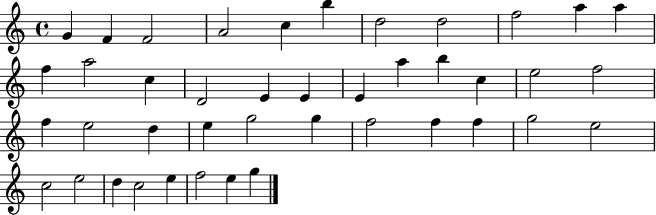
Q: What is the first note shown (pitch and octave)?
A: G4